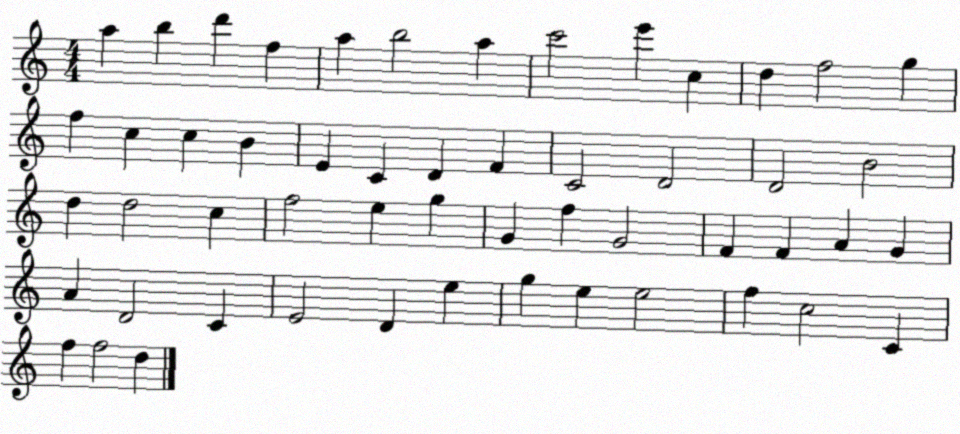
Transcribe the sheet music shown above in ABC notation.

X:1
T:
M:4/4
L:1/8
K:C
a2 b2 d'2 f2 | a2 b4 a2 | c'4 e'2 c2 | d2 f4 g2 |
f2 c2 c2 B2 | E2 C2 D2 F2 | C4 D4 | D4 B4 |
d2 d4 c2 | f4 e2 g2 | G2 f2 G4 | F2 F2 A2 G2 |
A2 D4 C2 | E4 D2 e2 | g2 e2 e4 | f2 c4 C2 |
f2 f4 d2 |]